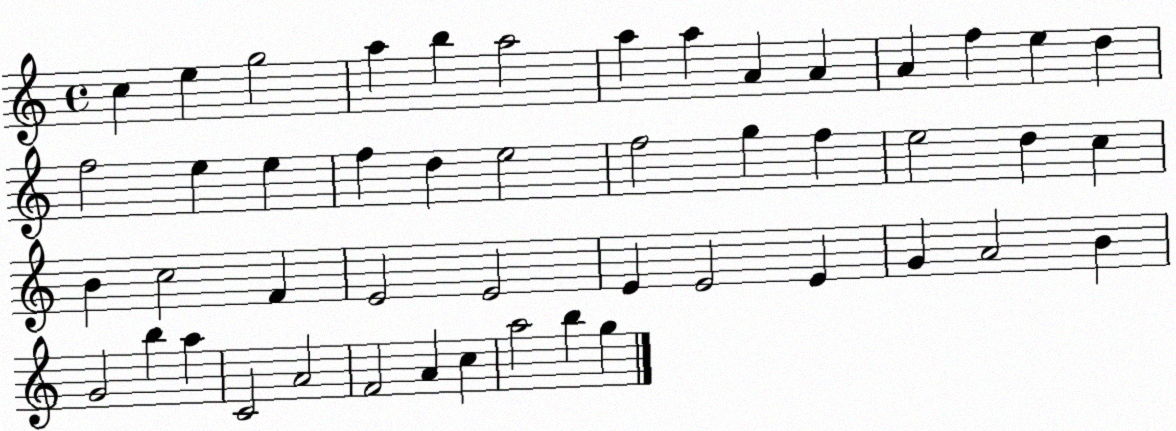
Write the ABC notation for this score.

X:1
T:
M:C
L:1/8
K:C
c2 e2 g4 | a2 b2 a4 | a2 a2 A2 A2 | A2 f2 e2 d2 |
f4 e2 e2 | f2 d2 e4 | f4 g2 f2 | e4 d2 c2 |
B2 c4 F2 | E4 E4 | E2 E4 E2 | G2 A4 B2 |
G4 b2 a2 | C4 A4 | F4 A2 c2 | a4 b2 g2 |]